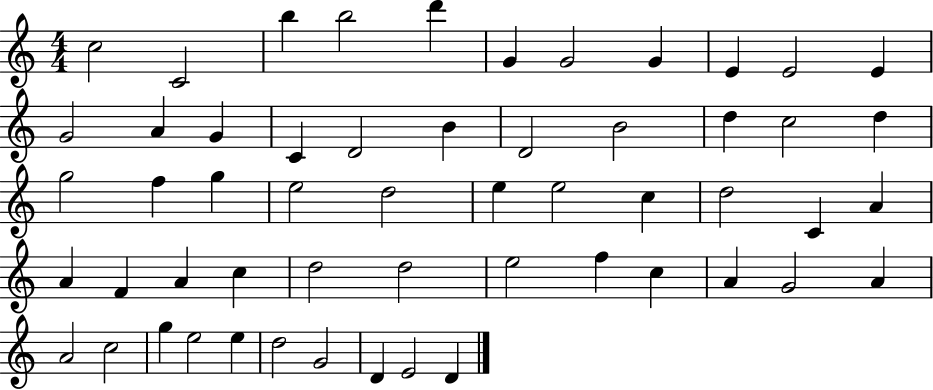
X:1
T:
M:4/4
L:1/8
K:C
c4 C4 | b2 b4 d'2 | G2 G4 G2 | E2 E4 E2 |
G4 A2 G2 | C2 D4 B2 | D4 B4 | d2 c4 d2 |
g4 f2 g2 | e4 d4 | e2 e4 c2 | d4 C2 A2 |
A2 F2 A2 c2 | d4 d4 | e4 f2 c2 | A2 G4 A2 |
A4 c4 | g2 e4 e2 | d4 G4 | D2 E4 D2 |]